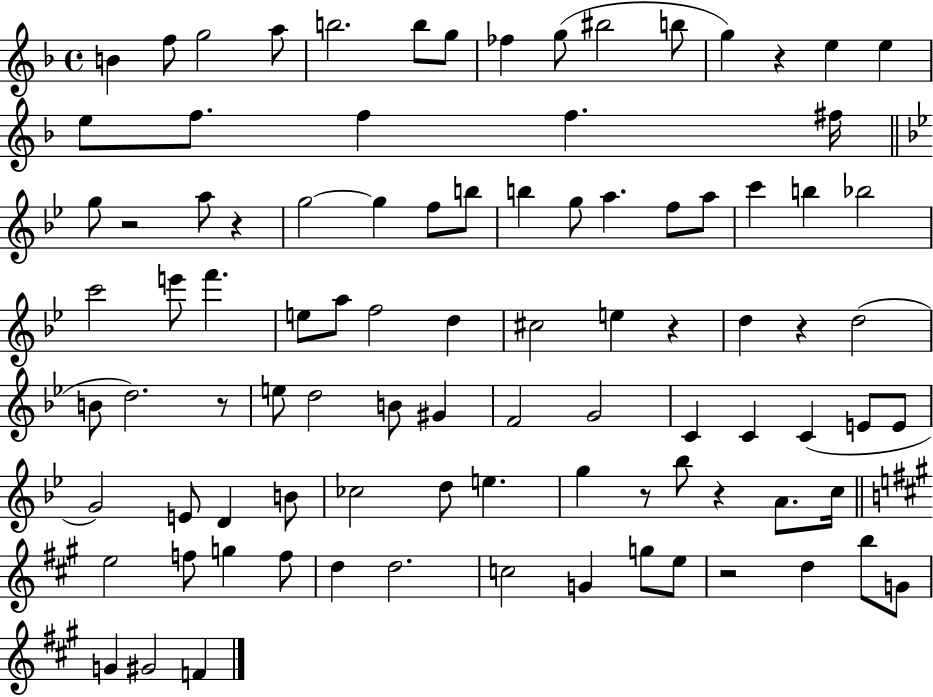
B4/q F5/e G5/h A5/e B5/h. B5/e G5/e Fb5/q G5/e B#5/h B5/e G5/q R/q E5/q E5/q E5/e F5/e. F5/q F5/q. F#5/s G5/e R/h A5/e R/q G5/h G5/q F5/e B5/e B5/q G5/e A5/q. F5/e A5/e C6/q B5/q Bb5/h C6/h E6/e F6/q. E5/e A5/e F5/h D5/q C#5/h E5/q R/q D5/q R/q D5/h B4/e D5/h. R/e E5/e D5/h B4/e G#4/q F4/h G4/h C4/q C4/q C4/q E4/e E4/e G4/h E4/e D4/q B4/e Cb5/h D5/e E5/q. G5/q R/e Bb5/e R/q A4/e. C5/s E5/h F5/e G5/q F5/e D5/q D5/h. C5/h G4/q G5/e E5/e R/h D5/q B5/e G4/e G4/q G#4/h F4/q